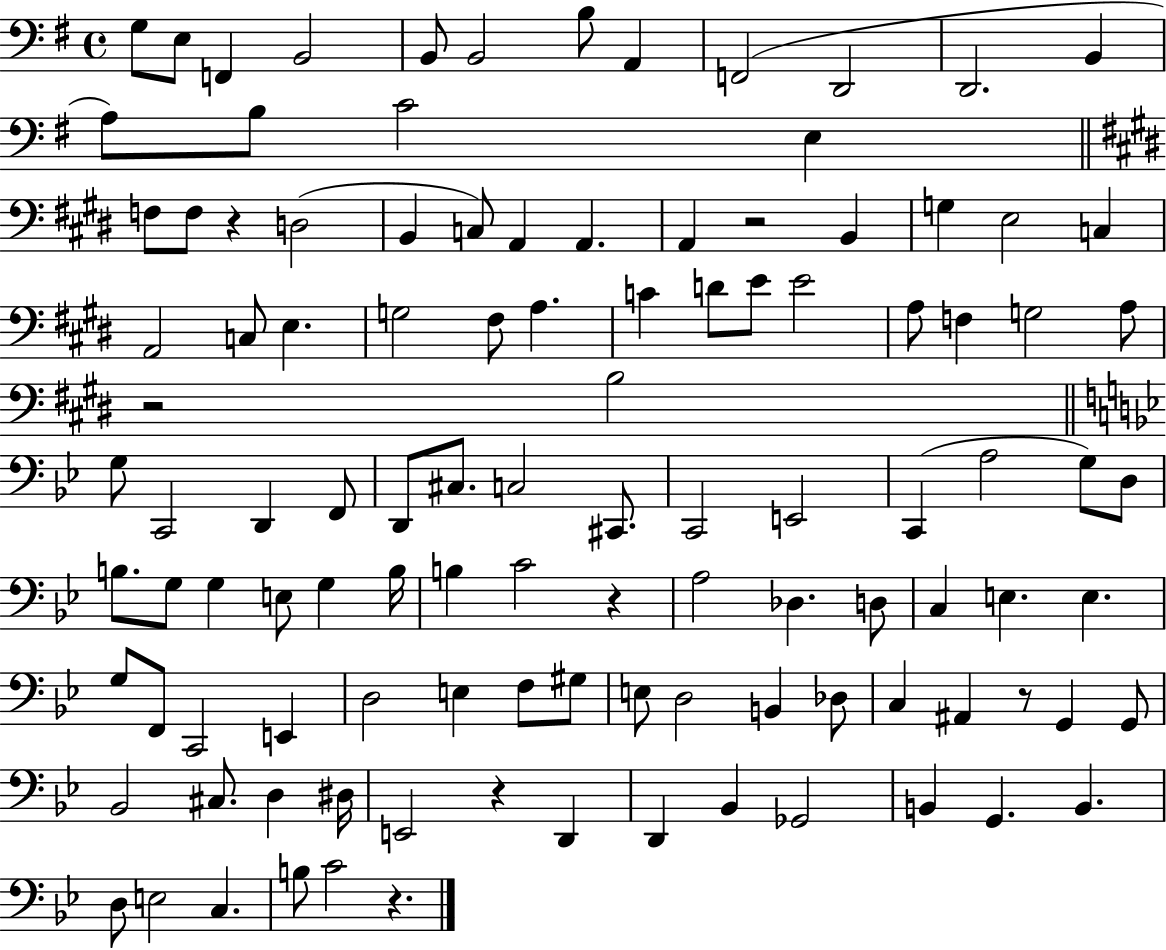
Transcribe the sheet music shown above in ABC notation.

X:1
T:
M:C
L:1/8
K:G clef=bass
G, E, =F,,2 B,,4 | B,, B,,4 B, A,,2 | (=F,,4 D,,4 | D,,6 B,,2 |
A,) B, C4 E,2 ||
K:E clef=bass
=F, =F, z2 (=D,4 | B,,2 =C,) A,,2 A,,3 | A,,2 z4 B,,2 | =G,2 E,4 =C,2 |
A,,4 =C, E,3 | =G,4 F, A,3 | =C2 =D E E4 | A, =F,2 =G,4 A, |
z4 B,4 ||
K:Gm clef=bass
G, C,,4 D,,2 F,, | D,, ^C,3/2 =C,4 ^C,,3/2 | C,,4 =E,,4 | (C,,2 A,4 G,) D, |
=B,3/2 G, G,2 =E, G,2 =B,/2 | =B,2 C4 z2 | A,4 _D,3 =D, | C,2 =E,3 =E,3 |
G, F,, C,,4 =E,,2 | D,4 =E,2 F, ^G, | =E, D,4 =B,,2 _D, | C,2 ^A,,2 z G,,2 G,, |
B,,4 ^C,3/2 D,2 ^D,/2 | =E,,4 z2 D,,2 | D,,2 B,,2 _G,,4 | =B,,2 G,,3 =B,,3 |
D, =E,4 C,3 | =B, C4 z3 |]